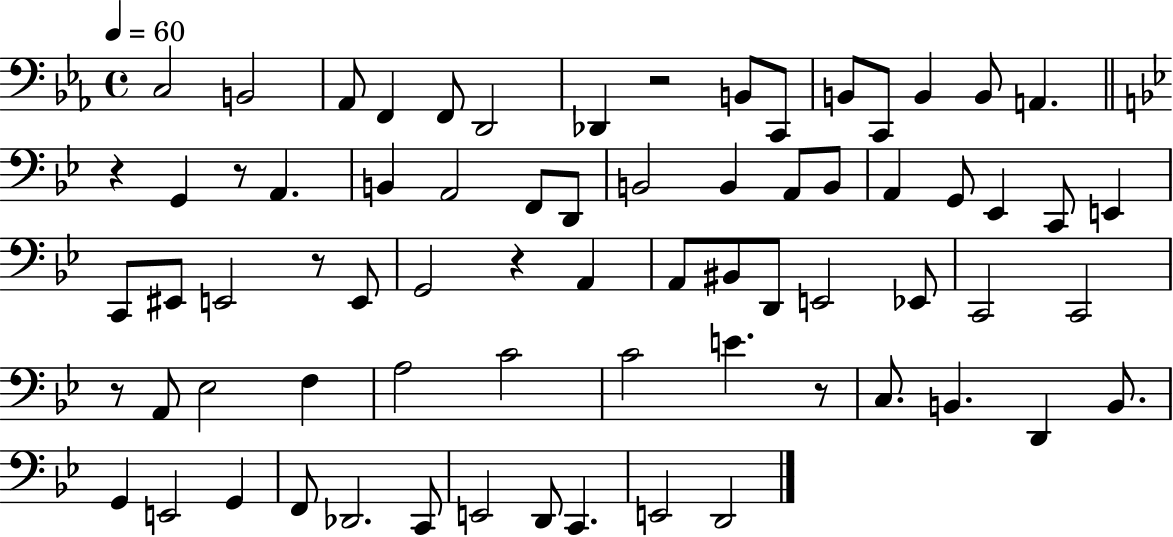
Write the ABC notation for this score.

X:1
T:
M:C
L:1/8
Q:1/4=60
K:Eb clef=bass
C,4 =B,,4 | A,, F,,2 F,, D,,4 | _D,,2 z4 =B,, C,, | =B,, C,, =B,,2 =B,, =A,,3 ||
K:Bb clef=bass
z2 G,,2 z A,,3 | =B,,2 A,,4 F,, D,, | =B,,4 =B,,2 A,, =B,, | A,,2 G,, E,,2 C,, =E,,2 |
C,, ^E,, =E,,4 z =E,, | G,,4 z2 A,,2 | A,, ^B,, D,, =E,,4 _E,, | C,,4 C,,4 |
z A,, E,4 F,2 | A,4 C4 | C4 =E3 z | C,3/2 =B,,3 D,,2 =B,,3/2 |
G,,2 =E,,4 G,,2 | F,, _D,,6 C,, | =E,,4 D,, C,,3 | =E,,4 D,,4 |]